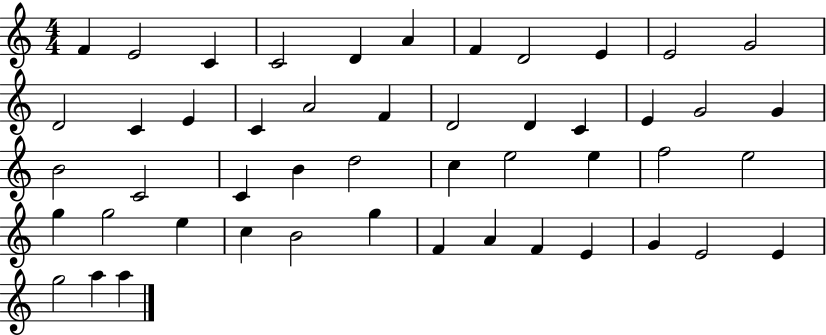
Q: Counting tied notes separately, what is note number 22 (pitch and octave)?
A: G4